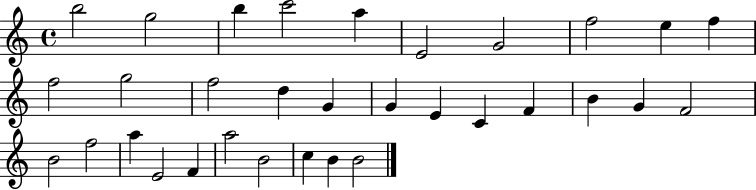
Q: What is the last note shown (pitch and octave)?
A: B4